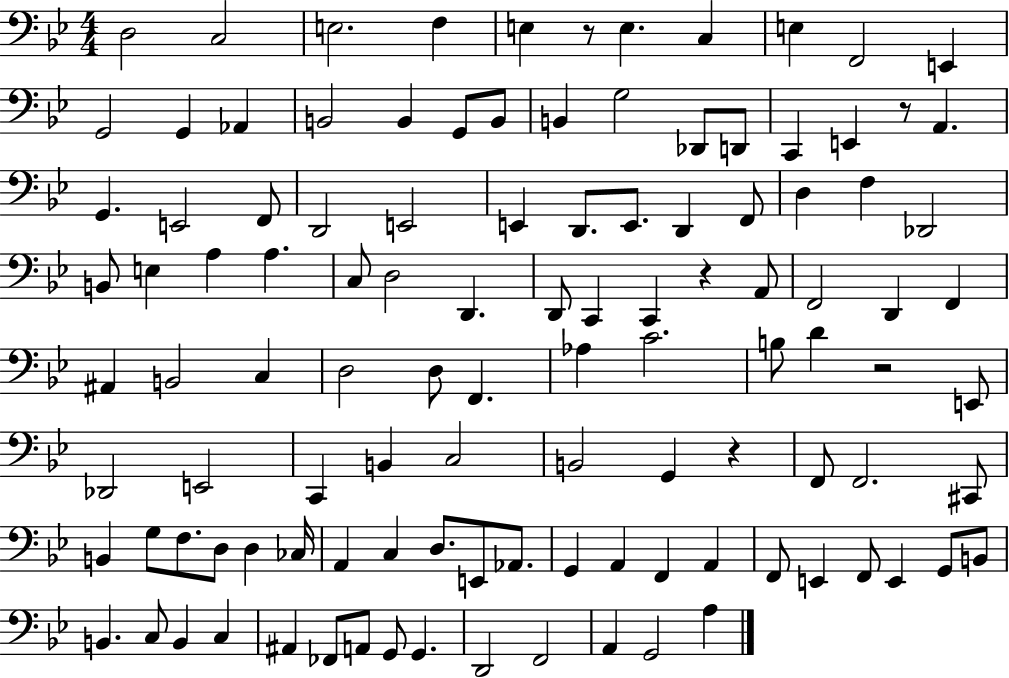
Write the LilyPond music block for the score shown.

{
  \clef bass
  \numericTimeSignature
  \time 4/4
  \key bes \major
  d2 c2 | e2. f4 | e4 r8 e4. c4 | e4 f,2 e,4 | \break g,2 g,4 aes,4 | b,2 b,4 g,8 b,8 | b,4 g2 des,8 d,8 | c,4 e,4 r8 a,4. | \break g,4. e,2 f,8 | d,2 e,2 | e,4 d,8. e,8. d,4 f,8 | d4 f4 des,2 | \break b,8 e4 a4 a4. | c8 d2 d,4. | d,8 c,4 c,4 r4 a,8 | f,2 d,4 f,4 | \break ais,4 b,2 c4 | d2 d8 f,4. | aes4 c'2. | b8 d'4 r2 e,8 | \break des,2 e,2 | c,4 b,4 c2 | b,2 g,4 r4 | f,8 f,2. cis,8 | \break b,4 g8 f8. d8 d4 ces16 | a,4 c4 d8. e,8 aes,8. | g,4 a,4 f,4 a,4 | f,8 e,4 f,8 e,4 g,8 b,8 | \break b,4. c8 b,4 c4 | ais,4 fes,8 a,8 g,8 g,4. | d,2 f,2 | a,4 g,2 a4 | \break \bar "|."
}